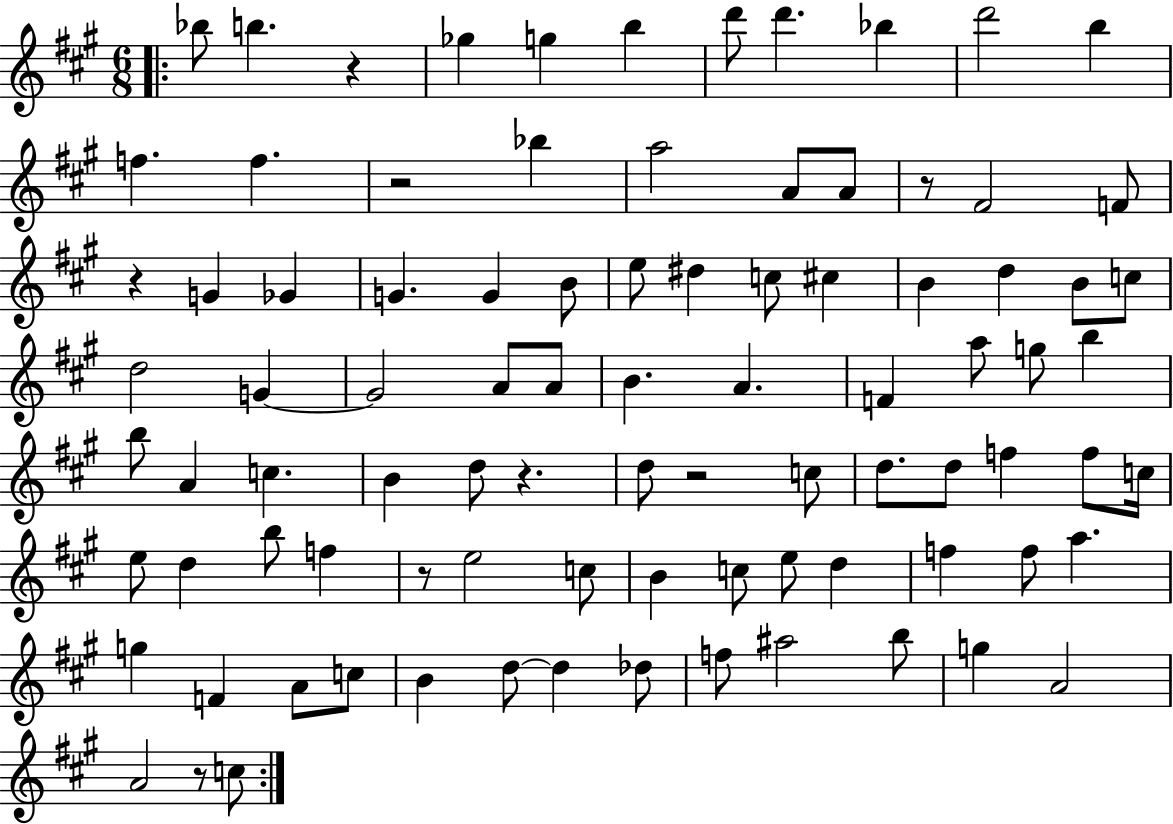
{
  \clef treble
  \numericTimeSignature
  \time 6/8
  \key a \major
  \repeat volta 2 { \bar ".|:" bes''8 b''4. r4 | ges''4 g''4 b''4 | d'''8 d'''4. bes''4 | d'''2 b''4 | \break f''4. f''4. | r2 bes''4 | a''2 a'8 a'8 | r8 fis'2 f'8 | \break r4 g'4 ges'4 | g'4. g'4 b'8 | e''8 dis''4 c''8 cis''4 | b'4 d''4 b'8 c''8 | \break d''2 g'4~ | g'2 a'8 a'8 | b'4. a'4. | f'4 a''8 g''8 b''4 | \break b''8 a'4 c''4. | b'4 d''8 r4. | d''8 r2 c''8 | d''8. d''8 f''4 f''8 c''16 | \break e''8 d''4 b''8 f''4 | r8 e''2 c''8 | b'4 c''8 e''8 d''4 | f''4 f''8 a''4. | \break g''4 f'4 a'8 c''8 | b'4 d''8~ d''4 des''8 | f''8 ais''2 b''8 | g''4 a'2 | \break a'2 r8 c''8 | }
}